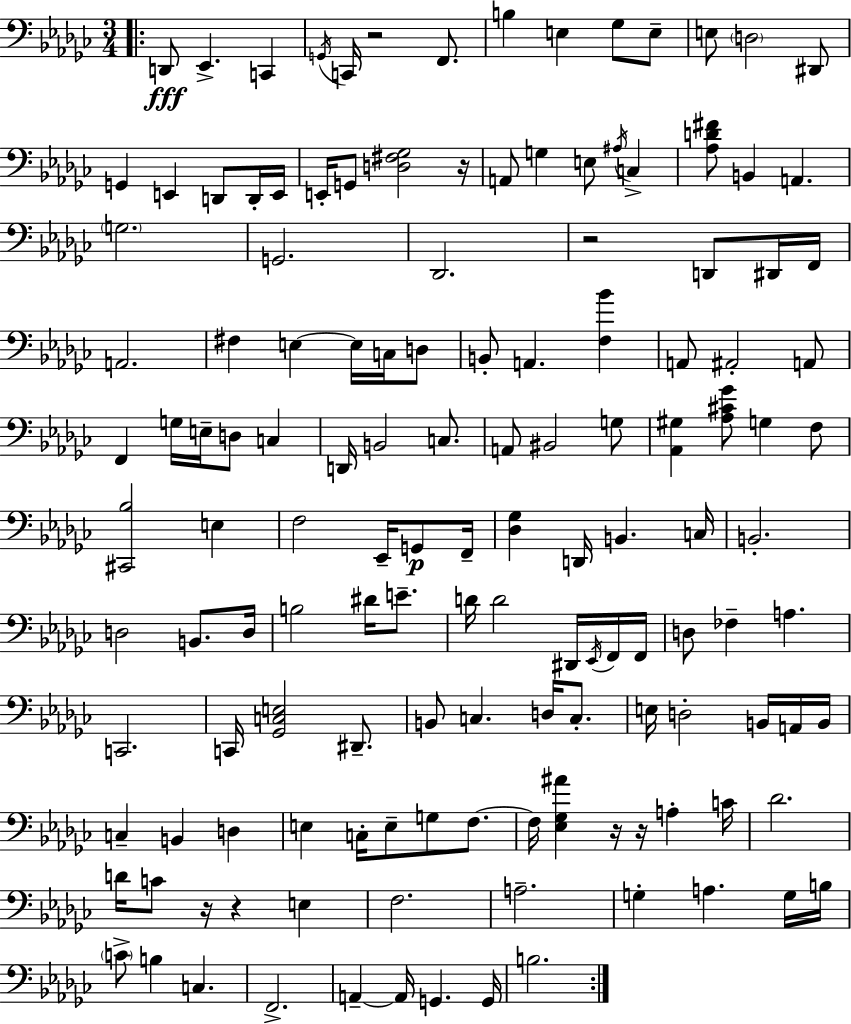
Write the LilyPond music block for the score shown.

{
  \clef bass
  \numericTimeSignature
  \time 3/4
  \key ees \minor
  \repeat volta 2 { \bar ".|:" d,8\fff ees,4.-> c,4 | \acciaccatura { g,16 } c,16 r2 f,8. | b4 e4 ges8 e8-- | e8 \parenthesize d2 dis,8 | \break g,4 e,4 d,8 d,16-. e,16 | e,16-. g,8 <d fis ges>2 r16 | a,8 g4 e8 \acciaccatura { ais16 } c4-> | <aes d' fis'>8 b,4 a,4. | \break \parenthesize g2. | g,2. | des,2. | r2 d,8 dis,16 f,16 | \break a,2. | fis4 e4~ e16 c16 d8 | b,8-. a,4. <f bes'>4 | a,8 ais,2-. a,8 | \break f,4 g16 e16-- d8 c4 | d,16 b,2 c8. | a,8 bis,2 g8 | <aes, gis>4 <aes cis' ges'>8 g4 f8 | \break <cis, bes>2 e4 | f2 ees,16-- g,8\p f,16-- | <des ges>4 d,16 b,4. c16 | b,2.-. | \break d2 b,8. d16 | b2 dis'16 e'8.-- | d'16 d'2 dis,16 \acciaccatura { ees,16 } f,16 f,16 | d8 fes4-- a4. | \break c,2. | c,16 <ges, c e>2 dis,8.-- | b,8 c4. d16 c8.-. | e16 d2-. b,16 a,16 b,16 | \break c4-- b,4 d4 | e4 c16-. e8-- g8 f8.~ | f16 <ees ges ais'>4 r16 r16 a4-. c'16 | des'2. | \break d'16 c'8 r16 r4 e4 | f2. | a2.-- | g4-. a4. g16 b16 | \break \parenthesize c'8-> b4 c4. | f,2.-> | a,4--~ a,16 g,4. g,16 | b2. | \break }
}